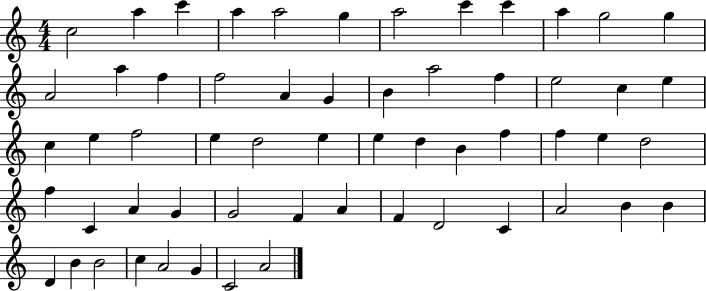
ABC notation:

X:1
T:
M:4/4
L:1/8
K:C
c4 a2 c'2 | a2 a4 g2 | a4 c'2 c'2 | a2 g4 g2 |
A4 a2 f2 | f4 A2 G2 | B2 a4 f2 | e4 c2 e2 |
c2 e2 f4 | e2 d4 e2 | e2 d2 B2 f2 | f2 e2 d4 |
f2 C2 A2 G2 | G4 F2 A2 | F2 D4 C2 | A4 B2 B2 |
D2 B2 B4 | c2 A4 G2 | C4 A4 |]